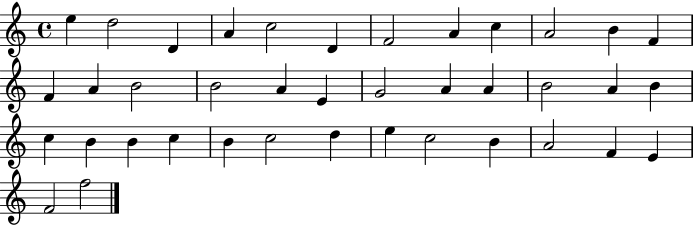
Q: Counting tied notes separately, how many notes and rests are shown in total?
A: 39